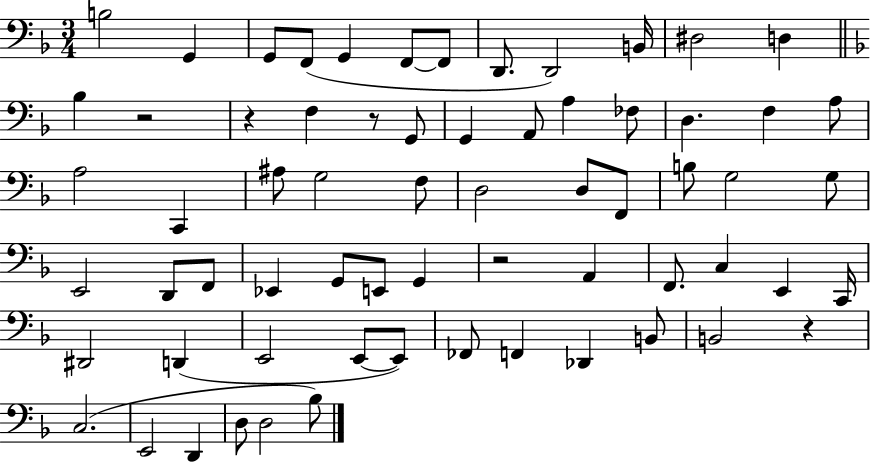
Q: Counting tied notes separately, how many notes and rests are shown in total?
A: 66